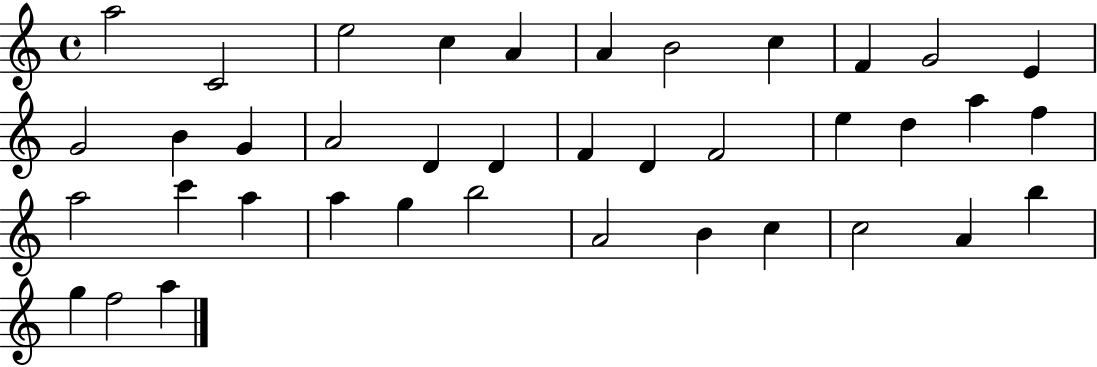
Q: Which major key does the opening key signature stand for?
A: C major